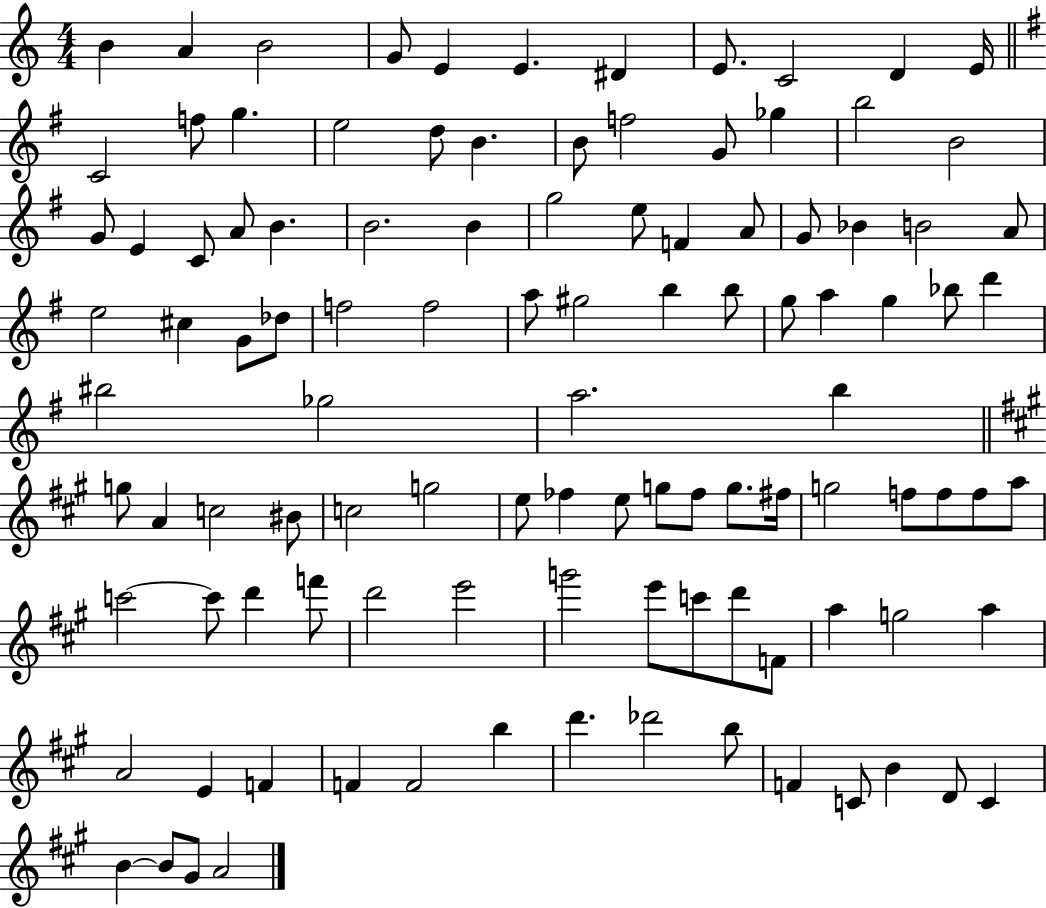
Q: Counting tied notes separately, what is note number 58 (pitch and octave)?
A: G5